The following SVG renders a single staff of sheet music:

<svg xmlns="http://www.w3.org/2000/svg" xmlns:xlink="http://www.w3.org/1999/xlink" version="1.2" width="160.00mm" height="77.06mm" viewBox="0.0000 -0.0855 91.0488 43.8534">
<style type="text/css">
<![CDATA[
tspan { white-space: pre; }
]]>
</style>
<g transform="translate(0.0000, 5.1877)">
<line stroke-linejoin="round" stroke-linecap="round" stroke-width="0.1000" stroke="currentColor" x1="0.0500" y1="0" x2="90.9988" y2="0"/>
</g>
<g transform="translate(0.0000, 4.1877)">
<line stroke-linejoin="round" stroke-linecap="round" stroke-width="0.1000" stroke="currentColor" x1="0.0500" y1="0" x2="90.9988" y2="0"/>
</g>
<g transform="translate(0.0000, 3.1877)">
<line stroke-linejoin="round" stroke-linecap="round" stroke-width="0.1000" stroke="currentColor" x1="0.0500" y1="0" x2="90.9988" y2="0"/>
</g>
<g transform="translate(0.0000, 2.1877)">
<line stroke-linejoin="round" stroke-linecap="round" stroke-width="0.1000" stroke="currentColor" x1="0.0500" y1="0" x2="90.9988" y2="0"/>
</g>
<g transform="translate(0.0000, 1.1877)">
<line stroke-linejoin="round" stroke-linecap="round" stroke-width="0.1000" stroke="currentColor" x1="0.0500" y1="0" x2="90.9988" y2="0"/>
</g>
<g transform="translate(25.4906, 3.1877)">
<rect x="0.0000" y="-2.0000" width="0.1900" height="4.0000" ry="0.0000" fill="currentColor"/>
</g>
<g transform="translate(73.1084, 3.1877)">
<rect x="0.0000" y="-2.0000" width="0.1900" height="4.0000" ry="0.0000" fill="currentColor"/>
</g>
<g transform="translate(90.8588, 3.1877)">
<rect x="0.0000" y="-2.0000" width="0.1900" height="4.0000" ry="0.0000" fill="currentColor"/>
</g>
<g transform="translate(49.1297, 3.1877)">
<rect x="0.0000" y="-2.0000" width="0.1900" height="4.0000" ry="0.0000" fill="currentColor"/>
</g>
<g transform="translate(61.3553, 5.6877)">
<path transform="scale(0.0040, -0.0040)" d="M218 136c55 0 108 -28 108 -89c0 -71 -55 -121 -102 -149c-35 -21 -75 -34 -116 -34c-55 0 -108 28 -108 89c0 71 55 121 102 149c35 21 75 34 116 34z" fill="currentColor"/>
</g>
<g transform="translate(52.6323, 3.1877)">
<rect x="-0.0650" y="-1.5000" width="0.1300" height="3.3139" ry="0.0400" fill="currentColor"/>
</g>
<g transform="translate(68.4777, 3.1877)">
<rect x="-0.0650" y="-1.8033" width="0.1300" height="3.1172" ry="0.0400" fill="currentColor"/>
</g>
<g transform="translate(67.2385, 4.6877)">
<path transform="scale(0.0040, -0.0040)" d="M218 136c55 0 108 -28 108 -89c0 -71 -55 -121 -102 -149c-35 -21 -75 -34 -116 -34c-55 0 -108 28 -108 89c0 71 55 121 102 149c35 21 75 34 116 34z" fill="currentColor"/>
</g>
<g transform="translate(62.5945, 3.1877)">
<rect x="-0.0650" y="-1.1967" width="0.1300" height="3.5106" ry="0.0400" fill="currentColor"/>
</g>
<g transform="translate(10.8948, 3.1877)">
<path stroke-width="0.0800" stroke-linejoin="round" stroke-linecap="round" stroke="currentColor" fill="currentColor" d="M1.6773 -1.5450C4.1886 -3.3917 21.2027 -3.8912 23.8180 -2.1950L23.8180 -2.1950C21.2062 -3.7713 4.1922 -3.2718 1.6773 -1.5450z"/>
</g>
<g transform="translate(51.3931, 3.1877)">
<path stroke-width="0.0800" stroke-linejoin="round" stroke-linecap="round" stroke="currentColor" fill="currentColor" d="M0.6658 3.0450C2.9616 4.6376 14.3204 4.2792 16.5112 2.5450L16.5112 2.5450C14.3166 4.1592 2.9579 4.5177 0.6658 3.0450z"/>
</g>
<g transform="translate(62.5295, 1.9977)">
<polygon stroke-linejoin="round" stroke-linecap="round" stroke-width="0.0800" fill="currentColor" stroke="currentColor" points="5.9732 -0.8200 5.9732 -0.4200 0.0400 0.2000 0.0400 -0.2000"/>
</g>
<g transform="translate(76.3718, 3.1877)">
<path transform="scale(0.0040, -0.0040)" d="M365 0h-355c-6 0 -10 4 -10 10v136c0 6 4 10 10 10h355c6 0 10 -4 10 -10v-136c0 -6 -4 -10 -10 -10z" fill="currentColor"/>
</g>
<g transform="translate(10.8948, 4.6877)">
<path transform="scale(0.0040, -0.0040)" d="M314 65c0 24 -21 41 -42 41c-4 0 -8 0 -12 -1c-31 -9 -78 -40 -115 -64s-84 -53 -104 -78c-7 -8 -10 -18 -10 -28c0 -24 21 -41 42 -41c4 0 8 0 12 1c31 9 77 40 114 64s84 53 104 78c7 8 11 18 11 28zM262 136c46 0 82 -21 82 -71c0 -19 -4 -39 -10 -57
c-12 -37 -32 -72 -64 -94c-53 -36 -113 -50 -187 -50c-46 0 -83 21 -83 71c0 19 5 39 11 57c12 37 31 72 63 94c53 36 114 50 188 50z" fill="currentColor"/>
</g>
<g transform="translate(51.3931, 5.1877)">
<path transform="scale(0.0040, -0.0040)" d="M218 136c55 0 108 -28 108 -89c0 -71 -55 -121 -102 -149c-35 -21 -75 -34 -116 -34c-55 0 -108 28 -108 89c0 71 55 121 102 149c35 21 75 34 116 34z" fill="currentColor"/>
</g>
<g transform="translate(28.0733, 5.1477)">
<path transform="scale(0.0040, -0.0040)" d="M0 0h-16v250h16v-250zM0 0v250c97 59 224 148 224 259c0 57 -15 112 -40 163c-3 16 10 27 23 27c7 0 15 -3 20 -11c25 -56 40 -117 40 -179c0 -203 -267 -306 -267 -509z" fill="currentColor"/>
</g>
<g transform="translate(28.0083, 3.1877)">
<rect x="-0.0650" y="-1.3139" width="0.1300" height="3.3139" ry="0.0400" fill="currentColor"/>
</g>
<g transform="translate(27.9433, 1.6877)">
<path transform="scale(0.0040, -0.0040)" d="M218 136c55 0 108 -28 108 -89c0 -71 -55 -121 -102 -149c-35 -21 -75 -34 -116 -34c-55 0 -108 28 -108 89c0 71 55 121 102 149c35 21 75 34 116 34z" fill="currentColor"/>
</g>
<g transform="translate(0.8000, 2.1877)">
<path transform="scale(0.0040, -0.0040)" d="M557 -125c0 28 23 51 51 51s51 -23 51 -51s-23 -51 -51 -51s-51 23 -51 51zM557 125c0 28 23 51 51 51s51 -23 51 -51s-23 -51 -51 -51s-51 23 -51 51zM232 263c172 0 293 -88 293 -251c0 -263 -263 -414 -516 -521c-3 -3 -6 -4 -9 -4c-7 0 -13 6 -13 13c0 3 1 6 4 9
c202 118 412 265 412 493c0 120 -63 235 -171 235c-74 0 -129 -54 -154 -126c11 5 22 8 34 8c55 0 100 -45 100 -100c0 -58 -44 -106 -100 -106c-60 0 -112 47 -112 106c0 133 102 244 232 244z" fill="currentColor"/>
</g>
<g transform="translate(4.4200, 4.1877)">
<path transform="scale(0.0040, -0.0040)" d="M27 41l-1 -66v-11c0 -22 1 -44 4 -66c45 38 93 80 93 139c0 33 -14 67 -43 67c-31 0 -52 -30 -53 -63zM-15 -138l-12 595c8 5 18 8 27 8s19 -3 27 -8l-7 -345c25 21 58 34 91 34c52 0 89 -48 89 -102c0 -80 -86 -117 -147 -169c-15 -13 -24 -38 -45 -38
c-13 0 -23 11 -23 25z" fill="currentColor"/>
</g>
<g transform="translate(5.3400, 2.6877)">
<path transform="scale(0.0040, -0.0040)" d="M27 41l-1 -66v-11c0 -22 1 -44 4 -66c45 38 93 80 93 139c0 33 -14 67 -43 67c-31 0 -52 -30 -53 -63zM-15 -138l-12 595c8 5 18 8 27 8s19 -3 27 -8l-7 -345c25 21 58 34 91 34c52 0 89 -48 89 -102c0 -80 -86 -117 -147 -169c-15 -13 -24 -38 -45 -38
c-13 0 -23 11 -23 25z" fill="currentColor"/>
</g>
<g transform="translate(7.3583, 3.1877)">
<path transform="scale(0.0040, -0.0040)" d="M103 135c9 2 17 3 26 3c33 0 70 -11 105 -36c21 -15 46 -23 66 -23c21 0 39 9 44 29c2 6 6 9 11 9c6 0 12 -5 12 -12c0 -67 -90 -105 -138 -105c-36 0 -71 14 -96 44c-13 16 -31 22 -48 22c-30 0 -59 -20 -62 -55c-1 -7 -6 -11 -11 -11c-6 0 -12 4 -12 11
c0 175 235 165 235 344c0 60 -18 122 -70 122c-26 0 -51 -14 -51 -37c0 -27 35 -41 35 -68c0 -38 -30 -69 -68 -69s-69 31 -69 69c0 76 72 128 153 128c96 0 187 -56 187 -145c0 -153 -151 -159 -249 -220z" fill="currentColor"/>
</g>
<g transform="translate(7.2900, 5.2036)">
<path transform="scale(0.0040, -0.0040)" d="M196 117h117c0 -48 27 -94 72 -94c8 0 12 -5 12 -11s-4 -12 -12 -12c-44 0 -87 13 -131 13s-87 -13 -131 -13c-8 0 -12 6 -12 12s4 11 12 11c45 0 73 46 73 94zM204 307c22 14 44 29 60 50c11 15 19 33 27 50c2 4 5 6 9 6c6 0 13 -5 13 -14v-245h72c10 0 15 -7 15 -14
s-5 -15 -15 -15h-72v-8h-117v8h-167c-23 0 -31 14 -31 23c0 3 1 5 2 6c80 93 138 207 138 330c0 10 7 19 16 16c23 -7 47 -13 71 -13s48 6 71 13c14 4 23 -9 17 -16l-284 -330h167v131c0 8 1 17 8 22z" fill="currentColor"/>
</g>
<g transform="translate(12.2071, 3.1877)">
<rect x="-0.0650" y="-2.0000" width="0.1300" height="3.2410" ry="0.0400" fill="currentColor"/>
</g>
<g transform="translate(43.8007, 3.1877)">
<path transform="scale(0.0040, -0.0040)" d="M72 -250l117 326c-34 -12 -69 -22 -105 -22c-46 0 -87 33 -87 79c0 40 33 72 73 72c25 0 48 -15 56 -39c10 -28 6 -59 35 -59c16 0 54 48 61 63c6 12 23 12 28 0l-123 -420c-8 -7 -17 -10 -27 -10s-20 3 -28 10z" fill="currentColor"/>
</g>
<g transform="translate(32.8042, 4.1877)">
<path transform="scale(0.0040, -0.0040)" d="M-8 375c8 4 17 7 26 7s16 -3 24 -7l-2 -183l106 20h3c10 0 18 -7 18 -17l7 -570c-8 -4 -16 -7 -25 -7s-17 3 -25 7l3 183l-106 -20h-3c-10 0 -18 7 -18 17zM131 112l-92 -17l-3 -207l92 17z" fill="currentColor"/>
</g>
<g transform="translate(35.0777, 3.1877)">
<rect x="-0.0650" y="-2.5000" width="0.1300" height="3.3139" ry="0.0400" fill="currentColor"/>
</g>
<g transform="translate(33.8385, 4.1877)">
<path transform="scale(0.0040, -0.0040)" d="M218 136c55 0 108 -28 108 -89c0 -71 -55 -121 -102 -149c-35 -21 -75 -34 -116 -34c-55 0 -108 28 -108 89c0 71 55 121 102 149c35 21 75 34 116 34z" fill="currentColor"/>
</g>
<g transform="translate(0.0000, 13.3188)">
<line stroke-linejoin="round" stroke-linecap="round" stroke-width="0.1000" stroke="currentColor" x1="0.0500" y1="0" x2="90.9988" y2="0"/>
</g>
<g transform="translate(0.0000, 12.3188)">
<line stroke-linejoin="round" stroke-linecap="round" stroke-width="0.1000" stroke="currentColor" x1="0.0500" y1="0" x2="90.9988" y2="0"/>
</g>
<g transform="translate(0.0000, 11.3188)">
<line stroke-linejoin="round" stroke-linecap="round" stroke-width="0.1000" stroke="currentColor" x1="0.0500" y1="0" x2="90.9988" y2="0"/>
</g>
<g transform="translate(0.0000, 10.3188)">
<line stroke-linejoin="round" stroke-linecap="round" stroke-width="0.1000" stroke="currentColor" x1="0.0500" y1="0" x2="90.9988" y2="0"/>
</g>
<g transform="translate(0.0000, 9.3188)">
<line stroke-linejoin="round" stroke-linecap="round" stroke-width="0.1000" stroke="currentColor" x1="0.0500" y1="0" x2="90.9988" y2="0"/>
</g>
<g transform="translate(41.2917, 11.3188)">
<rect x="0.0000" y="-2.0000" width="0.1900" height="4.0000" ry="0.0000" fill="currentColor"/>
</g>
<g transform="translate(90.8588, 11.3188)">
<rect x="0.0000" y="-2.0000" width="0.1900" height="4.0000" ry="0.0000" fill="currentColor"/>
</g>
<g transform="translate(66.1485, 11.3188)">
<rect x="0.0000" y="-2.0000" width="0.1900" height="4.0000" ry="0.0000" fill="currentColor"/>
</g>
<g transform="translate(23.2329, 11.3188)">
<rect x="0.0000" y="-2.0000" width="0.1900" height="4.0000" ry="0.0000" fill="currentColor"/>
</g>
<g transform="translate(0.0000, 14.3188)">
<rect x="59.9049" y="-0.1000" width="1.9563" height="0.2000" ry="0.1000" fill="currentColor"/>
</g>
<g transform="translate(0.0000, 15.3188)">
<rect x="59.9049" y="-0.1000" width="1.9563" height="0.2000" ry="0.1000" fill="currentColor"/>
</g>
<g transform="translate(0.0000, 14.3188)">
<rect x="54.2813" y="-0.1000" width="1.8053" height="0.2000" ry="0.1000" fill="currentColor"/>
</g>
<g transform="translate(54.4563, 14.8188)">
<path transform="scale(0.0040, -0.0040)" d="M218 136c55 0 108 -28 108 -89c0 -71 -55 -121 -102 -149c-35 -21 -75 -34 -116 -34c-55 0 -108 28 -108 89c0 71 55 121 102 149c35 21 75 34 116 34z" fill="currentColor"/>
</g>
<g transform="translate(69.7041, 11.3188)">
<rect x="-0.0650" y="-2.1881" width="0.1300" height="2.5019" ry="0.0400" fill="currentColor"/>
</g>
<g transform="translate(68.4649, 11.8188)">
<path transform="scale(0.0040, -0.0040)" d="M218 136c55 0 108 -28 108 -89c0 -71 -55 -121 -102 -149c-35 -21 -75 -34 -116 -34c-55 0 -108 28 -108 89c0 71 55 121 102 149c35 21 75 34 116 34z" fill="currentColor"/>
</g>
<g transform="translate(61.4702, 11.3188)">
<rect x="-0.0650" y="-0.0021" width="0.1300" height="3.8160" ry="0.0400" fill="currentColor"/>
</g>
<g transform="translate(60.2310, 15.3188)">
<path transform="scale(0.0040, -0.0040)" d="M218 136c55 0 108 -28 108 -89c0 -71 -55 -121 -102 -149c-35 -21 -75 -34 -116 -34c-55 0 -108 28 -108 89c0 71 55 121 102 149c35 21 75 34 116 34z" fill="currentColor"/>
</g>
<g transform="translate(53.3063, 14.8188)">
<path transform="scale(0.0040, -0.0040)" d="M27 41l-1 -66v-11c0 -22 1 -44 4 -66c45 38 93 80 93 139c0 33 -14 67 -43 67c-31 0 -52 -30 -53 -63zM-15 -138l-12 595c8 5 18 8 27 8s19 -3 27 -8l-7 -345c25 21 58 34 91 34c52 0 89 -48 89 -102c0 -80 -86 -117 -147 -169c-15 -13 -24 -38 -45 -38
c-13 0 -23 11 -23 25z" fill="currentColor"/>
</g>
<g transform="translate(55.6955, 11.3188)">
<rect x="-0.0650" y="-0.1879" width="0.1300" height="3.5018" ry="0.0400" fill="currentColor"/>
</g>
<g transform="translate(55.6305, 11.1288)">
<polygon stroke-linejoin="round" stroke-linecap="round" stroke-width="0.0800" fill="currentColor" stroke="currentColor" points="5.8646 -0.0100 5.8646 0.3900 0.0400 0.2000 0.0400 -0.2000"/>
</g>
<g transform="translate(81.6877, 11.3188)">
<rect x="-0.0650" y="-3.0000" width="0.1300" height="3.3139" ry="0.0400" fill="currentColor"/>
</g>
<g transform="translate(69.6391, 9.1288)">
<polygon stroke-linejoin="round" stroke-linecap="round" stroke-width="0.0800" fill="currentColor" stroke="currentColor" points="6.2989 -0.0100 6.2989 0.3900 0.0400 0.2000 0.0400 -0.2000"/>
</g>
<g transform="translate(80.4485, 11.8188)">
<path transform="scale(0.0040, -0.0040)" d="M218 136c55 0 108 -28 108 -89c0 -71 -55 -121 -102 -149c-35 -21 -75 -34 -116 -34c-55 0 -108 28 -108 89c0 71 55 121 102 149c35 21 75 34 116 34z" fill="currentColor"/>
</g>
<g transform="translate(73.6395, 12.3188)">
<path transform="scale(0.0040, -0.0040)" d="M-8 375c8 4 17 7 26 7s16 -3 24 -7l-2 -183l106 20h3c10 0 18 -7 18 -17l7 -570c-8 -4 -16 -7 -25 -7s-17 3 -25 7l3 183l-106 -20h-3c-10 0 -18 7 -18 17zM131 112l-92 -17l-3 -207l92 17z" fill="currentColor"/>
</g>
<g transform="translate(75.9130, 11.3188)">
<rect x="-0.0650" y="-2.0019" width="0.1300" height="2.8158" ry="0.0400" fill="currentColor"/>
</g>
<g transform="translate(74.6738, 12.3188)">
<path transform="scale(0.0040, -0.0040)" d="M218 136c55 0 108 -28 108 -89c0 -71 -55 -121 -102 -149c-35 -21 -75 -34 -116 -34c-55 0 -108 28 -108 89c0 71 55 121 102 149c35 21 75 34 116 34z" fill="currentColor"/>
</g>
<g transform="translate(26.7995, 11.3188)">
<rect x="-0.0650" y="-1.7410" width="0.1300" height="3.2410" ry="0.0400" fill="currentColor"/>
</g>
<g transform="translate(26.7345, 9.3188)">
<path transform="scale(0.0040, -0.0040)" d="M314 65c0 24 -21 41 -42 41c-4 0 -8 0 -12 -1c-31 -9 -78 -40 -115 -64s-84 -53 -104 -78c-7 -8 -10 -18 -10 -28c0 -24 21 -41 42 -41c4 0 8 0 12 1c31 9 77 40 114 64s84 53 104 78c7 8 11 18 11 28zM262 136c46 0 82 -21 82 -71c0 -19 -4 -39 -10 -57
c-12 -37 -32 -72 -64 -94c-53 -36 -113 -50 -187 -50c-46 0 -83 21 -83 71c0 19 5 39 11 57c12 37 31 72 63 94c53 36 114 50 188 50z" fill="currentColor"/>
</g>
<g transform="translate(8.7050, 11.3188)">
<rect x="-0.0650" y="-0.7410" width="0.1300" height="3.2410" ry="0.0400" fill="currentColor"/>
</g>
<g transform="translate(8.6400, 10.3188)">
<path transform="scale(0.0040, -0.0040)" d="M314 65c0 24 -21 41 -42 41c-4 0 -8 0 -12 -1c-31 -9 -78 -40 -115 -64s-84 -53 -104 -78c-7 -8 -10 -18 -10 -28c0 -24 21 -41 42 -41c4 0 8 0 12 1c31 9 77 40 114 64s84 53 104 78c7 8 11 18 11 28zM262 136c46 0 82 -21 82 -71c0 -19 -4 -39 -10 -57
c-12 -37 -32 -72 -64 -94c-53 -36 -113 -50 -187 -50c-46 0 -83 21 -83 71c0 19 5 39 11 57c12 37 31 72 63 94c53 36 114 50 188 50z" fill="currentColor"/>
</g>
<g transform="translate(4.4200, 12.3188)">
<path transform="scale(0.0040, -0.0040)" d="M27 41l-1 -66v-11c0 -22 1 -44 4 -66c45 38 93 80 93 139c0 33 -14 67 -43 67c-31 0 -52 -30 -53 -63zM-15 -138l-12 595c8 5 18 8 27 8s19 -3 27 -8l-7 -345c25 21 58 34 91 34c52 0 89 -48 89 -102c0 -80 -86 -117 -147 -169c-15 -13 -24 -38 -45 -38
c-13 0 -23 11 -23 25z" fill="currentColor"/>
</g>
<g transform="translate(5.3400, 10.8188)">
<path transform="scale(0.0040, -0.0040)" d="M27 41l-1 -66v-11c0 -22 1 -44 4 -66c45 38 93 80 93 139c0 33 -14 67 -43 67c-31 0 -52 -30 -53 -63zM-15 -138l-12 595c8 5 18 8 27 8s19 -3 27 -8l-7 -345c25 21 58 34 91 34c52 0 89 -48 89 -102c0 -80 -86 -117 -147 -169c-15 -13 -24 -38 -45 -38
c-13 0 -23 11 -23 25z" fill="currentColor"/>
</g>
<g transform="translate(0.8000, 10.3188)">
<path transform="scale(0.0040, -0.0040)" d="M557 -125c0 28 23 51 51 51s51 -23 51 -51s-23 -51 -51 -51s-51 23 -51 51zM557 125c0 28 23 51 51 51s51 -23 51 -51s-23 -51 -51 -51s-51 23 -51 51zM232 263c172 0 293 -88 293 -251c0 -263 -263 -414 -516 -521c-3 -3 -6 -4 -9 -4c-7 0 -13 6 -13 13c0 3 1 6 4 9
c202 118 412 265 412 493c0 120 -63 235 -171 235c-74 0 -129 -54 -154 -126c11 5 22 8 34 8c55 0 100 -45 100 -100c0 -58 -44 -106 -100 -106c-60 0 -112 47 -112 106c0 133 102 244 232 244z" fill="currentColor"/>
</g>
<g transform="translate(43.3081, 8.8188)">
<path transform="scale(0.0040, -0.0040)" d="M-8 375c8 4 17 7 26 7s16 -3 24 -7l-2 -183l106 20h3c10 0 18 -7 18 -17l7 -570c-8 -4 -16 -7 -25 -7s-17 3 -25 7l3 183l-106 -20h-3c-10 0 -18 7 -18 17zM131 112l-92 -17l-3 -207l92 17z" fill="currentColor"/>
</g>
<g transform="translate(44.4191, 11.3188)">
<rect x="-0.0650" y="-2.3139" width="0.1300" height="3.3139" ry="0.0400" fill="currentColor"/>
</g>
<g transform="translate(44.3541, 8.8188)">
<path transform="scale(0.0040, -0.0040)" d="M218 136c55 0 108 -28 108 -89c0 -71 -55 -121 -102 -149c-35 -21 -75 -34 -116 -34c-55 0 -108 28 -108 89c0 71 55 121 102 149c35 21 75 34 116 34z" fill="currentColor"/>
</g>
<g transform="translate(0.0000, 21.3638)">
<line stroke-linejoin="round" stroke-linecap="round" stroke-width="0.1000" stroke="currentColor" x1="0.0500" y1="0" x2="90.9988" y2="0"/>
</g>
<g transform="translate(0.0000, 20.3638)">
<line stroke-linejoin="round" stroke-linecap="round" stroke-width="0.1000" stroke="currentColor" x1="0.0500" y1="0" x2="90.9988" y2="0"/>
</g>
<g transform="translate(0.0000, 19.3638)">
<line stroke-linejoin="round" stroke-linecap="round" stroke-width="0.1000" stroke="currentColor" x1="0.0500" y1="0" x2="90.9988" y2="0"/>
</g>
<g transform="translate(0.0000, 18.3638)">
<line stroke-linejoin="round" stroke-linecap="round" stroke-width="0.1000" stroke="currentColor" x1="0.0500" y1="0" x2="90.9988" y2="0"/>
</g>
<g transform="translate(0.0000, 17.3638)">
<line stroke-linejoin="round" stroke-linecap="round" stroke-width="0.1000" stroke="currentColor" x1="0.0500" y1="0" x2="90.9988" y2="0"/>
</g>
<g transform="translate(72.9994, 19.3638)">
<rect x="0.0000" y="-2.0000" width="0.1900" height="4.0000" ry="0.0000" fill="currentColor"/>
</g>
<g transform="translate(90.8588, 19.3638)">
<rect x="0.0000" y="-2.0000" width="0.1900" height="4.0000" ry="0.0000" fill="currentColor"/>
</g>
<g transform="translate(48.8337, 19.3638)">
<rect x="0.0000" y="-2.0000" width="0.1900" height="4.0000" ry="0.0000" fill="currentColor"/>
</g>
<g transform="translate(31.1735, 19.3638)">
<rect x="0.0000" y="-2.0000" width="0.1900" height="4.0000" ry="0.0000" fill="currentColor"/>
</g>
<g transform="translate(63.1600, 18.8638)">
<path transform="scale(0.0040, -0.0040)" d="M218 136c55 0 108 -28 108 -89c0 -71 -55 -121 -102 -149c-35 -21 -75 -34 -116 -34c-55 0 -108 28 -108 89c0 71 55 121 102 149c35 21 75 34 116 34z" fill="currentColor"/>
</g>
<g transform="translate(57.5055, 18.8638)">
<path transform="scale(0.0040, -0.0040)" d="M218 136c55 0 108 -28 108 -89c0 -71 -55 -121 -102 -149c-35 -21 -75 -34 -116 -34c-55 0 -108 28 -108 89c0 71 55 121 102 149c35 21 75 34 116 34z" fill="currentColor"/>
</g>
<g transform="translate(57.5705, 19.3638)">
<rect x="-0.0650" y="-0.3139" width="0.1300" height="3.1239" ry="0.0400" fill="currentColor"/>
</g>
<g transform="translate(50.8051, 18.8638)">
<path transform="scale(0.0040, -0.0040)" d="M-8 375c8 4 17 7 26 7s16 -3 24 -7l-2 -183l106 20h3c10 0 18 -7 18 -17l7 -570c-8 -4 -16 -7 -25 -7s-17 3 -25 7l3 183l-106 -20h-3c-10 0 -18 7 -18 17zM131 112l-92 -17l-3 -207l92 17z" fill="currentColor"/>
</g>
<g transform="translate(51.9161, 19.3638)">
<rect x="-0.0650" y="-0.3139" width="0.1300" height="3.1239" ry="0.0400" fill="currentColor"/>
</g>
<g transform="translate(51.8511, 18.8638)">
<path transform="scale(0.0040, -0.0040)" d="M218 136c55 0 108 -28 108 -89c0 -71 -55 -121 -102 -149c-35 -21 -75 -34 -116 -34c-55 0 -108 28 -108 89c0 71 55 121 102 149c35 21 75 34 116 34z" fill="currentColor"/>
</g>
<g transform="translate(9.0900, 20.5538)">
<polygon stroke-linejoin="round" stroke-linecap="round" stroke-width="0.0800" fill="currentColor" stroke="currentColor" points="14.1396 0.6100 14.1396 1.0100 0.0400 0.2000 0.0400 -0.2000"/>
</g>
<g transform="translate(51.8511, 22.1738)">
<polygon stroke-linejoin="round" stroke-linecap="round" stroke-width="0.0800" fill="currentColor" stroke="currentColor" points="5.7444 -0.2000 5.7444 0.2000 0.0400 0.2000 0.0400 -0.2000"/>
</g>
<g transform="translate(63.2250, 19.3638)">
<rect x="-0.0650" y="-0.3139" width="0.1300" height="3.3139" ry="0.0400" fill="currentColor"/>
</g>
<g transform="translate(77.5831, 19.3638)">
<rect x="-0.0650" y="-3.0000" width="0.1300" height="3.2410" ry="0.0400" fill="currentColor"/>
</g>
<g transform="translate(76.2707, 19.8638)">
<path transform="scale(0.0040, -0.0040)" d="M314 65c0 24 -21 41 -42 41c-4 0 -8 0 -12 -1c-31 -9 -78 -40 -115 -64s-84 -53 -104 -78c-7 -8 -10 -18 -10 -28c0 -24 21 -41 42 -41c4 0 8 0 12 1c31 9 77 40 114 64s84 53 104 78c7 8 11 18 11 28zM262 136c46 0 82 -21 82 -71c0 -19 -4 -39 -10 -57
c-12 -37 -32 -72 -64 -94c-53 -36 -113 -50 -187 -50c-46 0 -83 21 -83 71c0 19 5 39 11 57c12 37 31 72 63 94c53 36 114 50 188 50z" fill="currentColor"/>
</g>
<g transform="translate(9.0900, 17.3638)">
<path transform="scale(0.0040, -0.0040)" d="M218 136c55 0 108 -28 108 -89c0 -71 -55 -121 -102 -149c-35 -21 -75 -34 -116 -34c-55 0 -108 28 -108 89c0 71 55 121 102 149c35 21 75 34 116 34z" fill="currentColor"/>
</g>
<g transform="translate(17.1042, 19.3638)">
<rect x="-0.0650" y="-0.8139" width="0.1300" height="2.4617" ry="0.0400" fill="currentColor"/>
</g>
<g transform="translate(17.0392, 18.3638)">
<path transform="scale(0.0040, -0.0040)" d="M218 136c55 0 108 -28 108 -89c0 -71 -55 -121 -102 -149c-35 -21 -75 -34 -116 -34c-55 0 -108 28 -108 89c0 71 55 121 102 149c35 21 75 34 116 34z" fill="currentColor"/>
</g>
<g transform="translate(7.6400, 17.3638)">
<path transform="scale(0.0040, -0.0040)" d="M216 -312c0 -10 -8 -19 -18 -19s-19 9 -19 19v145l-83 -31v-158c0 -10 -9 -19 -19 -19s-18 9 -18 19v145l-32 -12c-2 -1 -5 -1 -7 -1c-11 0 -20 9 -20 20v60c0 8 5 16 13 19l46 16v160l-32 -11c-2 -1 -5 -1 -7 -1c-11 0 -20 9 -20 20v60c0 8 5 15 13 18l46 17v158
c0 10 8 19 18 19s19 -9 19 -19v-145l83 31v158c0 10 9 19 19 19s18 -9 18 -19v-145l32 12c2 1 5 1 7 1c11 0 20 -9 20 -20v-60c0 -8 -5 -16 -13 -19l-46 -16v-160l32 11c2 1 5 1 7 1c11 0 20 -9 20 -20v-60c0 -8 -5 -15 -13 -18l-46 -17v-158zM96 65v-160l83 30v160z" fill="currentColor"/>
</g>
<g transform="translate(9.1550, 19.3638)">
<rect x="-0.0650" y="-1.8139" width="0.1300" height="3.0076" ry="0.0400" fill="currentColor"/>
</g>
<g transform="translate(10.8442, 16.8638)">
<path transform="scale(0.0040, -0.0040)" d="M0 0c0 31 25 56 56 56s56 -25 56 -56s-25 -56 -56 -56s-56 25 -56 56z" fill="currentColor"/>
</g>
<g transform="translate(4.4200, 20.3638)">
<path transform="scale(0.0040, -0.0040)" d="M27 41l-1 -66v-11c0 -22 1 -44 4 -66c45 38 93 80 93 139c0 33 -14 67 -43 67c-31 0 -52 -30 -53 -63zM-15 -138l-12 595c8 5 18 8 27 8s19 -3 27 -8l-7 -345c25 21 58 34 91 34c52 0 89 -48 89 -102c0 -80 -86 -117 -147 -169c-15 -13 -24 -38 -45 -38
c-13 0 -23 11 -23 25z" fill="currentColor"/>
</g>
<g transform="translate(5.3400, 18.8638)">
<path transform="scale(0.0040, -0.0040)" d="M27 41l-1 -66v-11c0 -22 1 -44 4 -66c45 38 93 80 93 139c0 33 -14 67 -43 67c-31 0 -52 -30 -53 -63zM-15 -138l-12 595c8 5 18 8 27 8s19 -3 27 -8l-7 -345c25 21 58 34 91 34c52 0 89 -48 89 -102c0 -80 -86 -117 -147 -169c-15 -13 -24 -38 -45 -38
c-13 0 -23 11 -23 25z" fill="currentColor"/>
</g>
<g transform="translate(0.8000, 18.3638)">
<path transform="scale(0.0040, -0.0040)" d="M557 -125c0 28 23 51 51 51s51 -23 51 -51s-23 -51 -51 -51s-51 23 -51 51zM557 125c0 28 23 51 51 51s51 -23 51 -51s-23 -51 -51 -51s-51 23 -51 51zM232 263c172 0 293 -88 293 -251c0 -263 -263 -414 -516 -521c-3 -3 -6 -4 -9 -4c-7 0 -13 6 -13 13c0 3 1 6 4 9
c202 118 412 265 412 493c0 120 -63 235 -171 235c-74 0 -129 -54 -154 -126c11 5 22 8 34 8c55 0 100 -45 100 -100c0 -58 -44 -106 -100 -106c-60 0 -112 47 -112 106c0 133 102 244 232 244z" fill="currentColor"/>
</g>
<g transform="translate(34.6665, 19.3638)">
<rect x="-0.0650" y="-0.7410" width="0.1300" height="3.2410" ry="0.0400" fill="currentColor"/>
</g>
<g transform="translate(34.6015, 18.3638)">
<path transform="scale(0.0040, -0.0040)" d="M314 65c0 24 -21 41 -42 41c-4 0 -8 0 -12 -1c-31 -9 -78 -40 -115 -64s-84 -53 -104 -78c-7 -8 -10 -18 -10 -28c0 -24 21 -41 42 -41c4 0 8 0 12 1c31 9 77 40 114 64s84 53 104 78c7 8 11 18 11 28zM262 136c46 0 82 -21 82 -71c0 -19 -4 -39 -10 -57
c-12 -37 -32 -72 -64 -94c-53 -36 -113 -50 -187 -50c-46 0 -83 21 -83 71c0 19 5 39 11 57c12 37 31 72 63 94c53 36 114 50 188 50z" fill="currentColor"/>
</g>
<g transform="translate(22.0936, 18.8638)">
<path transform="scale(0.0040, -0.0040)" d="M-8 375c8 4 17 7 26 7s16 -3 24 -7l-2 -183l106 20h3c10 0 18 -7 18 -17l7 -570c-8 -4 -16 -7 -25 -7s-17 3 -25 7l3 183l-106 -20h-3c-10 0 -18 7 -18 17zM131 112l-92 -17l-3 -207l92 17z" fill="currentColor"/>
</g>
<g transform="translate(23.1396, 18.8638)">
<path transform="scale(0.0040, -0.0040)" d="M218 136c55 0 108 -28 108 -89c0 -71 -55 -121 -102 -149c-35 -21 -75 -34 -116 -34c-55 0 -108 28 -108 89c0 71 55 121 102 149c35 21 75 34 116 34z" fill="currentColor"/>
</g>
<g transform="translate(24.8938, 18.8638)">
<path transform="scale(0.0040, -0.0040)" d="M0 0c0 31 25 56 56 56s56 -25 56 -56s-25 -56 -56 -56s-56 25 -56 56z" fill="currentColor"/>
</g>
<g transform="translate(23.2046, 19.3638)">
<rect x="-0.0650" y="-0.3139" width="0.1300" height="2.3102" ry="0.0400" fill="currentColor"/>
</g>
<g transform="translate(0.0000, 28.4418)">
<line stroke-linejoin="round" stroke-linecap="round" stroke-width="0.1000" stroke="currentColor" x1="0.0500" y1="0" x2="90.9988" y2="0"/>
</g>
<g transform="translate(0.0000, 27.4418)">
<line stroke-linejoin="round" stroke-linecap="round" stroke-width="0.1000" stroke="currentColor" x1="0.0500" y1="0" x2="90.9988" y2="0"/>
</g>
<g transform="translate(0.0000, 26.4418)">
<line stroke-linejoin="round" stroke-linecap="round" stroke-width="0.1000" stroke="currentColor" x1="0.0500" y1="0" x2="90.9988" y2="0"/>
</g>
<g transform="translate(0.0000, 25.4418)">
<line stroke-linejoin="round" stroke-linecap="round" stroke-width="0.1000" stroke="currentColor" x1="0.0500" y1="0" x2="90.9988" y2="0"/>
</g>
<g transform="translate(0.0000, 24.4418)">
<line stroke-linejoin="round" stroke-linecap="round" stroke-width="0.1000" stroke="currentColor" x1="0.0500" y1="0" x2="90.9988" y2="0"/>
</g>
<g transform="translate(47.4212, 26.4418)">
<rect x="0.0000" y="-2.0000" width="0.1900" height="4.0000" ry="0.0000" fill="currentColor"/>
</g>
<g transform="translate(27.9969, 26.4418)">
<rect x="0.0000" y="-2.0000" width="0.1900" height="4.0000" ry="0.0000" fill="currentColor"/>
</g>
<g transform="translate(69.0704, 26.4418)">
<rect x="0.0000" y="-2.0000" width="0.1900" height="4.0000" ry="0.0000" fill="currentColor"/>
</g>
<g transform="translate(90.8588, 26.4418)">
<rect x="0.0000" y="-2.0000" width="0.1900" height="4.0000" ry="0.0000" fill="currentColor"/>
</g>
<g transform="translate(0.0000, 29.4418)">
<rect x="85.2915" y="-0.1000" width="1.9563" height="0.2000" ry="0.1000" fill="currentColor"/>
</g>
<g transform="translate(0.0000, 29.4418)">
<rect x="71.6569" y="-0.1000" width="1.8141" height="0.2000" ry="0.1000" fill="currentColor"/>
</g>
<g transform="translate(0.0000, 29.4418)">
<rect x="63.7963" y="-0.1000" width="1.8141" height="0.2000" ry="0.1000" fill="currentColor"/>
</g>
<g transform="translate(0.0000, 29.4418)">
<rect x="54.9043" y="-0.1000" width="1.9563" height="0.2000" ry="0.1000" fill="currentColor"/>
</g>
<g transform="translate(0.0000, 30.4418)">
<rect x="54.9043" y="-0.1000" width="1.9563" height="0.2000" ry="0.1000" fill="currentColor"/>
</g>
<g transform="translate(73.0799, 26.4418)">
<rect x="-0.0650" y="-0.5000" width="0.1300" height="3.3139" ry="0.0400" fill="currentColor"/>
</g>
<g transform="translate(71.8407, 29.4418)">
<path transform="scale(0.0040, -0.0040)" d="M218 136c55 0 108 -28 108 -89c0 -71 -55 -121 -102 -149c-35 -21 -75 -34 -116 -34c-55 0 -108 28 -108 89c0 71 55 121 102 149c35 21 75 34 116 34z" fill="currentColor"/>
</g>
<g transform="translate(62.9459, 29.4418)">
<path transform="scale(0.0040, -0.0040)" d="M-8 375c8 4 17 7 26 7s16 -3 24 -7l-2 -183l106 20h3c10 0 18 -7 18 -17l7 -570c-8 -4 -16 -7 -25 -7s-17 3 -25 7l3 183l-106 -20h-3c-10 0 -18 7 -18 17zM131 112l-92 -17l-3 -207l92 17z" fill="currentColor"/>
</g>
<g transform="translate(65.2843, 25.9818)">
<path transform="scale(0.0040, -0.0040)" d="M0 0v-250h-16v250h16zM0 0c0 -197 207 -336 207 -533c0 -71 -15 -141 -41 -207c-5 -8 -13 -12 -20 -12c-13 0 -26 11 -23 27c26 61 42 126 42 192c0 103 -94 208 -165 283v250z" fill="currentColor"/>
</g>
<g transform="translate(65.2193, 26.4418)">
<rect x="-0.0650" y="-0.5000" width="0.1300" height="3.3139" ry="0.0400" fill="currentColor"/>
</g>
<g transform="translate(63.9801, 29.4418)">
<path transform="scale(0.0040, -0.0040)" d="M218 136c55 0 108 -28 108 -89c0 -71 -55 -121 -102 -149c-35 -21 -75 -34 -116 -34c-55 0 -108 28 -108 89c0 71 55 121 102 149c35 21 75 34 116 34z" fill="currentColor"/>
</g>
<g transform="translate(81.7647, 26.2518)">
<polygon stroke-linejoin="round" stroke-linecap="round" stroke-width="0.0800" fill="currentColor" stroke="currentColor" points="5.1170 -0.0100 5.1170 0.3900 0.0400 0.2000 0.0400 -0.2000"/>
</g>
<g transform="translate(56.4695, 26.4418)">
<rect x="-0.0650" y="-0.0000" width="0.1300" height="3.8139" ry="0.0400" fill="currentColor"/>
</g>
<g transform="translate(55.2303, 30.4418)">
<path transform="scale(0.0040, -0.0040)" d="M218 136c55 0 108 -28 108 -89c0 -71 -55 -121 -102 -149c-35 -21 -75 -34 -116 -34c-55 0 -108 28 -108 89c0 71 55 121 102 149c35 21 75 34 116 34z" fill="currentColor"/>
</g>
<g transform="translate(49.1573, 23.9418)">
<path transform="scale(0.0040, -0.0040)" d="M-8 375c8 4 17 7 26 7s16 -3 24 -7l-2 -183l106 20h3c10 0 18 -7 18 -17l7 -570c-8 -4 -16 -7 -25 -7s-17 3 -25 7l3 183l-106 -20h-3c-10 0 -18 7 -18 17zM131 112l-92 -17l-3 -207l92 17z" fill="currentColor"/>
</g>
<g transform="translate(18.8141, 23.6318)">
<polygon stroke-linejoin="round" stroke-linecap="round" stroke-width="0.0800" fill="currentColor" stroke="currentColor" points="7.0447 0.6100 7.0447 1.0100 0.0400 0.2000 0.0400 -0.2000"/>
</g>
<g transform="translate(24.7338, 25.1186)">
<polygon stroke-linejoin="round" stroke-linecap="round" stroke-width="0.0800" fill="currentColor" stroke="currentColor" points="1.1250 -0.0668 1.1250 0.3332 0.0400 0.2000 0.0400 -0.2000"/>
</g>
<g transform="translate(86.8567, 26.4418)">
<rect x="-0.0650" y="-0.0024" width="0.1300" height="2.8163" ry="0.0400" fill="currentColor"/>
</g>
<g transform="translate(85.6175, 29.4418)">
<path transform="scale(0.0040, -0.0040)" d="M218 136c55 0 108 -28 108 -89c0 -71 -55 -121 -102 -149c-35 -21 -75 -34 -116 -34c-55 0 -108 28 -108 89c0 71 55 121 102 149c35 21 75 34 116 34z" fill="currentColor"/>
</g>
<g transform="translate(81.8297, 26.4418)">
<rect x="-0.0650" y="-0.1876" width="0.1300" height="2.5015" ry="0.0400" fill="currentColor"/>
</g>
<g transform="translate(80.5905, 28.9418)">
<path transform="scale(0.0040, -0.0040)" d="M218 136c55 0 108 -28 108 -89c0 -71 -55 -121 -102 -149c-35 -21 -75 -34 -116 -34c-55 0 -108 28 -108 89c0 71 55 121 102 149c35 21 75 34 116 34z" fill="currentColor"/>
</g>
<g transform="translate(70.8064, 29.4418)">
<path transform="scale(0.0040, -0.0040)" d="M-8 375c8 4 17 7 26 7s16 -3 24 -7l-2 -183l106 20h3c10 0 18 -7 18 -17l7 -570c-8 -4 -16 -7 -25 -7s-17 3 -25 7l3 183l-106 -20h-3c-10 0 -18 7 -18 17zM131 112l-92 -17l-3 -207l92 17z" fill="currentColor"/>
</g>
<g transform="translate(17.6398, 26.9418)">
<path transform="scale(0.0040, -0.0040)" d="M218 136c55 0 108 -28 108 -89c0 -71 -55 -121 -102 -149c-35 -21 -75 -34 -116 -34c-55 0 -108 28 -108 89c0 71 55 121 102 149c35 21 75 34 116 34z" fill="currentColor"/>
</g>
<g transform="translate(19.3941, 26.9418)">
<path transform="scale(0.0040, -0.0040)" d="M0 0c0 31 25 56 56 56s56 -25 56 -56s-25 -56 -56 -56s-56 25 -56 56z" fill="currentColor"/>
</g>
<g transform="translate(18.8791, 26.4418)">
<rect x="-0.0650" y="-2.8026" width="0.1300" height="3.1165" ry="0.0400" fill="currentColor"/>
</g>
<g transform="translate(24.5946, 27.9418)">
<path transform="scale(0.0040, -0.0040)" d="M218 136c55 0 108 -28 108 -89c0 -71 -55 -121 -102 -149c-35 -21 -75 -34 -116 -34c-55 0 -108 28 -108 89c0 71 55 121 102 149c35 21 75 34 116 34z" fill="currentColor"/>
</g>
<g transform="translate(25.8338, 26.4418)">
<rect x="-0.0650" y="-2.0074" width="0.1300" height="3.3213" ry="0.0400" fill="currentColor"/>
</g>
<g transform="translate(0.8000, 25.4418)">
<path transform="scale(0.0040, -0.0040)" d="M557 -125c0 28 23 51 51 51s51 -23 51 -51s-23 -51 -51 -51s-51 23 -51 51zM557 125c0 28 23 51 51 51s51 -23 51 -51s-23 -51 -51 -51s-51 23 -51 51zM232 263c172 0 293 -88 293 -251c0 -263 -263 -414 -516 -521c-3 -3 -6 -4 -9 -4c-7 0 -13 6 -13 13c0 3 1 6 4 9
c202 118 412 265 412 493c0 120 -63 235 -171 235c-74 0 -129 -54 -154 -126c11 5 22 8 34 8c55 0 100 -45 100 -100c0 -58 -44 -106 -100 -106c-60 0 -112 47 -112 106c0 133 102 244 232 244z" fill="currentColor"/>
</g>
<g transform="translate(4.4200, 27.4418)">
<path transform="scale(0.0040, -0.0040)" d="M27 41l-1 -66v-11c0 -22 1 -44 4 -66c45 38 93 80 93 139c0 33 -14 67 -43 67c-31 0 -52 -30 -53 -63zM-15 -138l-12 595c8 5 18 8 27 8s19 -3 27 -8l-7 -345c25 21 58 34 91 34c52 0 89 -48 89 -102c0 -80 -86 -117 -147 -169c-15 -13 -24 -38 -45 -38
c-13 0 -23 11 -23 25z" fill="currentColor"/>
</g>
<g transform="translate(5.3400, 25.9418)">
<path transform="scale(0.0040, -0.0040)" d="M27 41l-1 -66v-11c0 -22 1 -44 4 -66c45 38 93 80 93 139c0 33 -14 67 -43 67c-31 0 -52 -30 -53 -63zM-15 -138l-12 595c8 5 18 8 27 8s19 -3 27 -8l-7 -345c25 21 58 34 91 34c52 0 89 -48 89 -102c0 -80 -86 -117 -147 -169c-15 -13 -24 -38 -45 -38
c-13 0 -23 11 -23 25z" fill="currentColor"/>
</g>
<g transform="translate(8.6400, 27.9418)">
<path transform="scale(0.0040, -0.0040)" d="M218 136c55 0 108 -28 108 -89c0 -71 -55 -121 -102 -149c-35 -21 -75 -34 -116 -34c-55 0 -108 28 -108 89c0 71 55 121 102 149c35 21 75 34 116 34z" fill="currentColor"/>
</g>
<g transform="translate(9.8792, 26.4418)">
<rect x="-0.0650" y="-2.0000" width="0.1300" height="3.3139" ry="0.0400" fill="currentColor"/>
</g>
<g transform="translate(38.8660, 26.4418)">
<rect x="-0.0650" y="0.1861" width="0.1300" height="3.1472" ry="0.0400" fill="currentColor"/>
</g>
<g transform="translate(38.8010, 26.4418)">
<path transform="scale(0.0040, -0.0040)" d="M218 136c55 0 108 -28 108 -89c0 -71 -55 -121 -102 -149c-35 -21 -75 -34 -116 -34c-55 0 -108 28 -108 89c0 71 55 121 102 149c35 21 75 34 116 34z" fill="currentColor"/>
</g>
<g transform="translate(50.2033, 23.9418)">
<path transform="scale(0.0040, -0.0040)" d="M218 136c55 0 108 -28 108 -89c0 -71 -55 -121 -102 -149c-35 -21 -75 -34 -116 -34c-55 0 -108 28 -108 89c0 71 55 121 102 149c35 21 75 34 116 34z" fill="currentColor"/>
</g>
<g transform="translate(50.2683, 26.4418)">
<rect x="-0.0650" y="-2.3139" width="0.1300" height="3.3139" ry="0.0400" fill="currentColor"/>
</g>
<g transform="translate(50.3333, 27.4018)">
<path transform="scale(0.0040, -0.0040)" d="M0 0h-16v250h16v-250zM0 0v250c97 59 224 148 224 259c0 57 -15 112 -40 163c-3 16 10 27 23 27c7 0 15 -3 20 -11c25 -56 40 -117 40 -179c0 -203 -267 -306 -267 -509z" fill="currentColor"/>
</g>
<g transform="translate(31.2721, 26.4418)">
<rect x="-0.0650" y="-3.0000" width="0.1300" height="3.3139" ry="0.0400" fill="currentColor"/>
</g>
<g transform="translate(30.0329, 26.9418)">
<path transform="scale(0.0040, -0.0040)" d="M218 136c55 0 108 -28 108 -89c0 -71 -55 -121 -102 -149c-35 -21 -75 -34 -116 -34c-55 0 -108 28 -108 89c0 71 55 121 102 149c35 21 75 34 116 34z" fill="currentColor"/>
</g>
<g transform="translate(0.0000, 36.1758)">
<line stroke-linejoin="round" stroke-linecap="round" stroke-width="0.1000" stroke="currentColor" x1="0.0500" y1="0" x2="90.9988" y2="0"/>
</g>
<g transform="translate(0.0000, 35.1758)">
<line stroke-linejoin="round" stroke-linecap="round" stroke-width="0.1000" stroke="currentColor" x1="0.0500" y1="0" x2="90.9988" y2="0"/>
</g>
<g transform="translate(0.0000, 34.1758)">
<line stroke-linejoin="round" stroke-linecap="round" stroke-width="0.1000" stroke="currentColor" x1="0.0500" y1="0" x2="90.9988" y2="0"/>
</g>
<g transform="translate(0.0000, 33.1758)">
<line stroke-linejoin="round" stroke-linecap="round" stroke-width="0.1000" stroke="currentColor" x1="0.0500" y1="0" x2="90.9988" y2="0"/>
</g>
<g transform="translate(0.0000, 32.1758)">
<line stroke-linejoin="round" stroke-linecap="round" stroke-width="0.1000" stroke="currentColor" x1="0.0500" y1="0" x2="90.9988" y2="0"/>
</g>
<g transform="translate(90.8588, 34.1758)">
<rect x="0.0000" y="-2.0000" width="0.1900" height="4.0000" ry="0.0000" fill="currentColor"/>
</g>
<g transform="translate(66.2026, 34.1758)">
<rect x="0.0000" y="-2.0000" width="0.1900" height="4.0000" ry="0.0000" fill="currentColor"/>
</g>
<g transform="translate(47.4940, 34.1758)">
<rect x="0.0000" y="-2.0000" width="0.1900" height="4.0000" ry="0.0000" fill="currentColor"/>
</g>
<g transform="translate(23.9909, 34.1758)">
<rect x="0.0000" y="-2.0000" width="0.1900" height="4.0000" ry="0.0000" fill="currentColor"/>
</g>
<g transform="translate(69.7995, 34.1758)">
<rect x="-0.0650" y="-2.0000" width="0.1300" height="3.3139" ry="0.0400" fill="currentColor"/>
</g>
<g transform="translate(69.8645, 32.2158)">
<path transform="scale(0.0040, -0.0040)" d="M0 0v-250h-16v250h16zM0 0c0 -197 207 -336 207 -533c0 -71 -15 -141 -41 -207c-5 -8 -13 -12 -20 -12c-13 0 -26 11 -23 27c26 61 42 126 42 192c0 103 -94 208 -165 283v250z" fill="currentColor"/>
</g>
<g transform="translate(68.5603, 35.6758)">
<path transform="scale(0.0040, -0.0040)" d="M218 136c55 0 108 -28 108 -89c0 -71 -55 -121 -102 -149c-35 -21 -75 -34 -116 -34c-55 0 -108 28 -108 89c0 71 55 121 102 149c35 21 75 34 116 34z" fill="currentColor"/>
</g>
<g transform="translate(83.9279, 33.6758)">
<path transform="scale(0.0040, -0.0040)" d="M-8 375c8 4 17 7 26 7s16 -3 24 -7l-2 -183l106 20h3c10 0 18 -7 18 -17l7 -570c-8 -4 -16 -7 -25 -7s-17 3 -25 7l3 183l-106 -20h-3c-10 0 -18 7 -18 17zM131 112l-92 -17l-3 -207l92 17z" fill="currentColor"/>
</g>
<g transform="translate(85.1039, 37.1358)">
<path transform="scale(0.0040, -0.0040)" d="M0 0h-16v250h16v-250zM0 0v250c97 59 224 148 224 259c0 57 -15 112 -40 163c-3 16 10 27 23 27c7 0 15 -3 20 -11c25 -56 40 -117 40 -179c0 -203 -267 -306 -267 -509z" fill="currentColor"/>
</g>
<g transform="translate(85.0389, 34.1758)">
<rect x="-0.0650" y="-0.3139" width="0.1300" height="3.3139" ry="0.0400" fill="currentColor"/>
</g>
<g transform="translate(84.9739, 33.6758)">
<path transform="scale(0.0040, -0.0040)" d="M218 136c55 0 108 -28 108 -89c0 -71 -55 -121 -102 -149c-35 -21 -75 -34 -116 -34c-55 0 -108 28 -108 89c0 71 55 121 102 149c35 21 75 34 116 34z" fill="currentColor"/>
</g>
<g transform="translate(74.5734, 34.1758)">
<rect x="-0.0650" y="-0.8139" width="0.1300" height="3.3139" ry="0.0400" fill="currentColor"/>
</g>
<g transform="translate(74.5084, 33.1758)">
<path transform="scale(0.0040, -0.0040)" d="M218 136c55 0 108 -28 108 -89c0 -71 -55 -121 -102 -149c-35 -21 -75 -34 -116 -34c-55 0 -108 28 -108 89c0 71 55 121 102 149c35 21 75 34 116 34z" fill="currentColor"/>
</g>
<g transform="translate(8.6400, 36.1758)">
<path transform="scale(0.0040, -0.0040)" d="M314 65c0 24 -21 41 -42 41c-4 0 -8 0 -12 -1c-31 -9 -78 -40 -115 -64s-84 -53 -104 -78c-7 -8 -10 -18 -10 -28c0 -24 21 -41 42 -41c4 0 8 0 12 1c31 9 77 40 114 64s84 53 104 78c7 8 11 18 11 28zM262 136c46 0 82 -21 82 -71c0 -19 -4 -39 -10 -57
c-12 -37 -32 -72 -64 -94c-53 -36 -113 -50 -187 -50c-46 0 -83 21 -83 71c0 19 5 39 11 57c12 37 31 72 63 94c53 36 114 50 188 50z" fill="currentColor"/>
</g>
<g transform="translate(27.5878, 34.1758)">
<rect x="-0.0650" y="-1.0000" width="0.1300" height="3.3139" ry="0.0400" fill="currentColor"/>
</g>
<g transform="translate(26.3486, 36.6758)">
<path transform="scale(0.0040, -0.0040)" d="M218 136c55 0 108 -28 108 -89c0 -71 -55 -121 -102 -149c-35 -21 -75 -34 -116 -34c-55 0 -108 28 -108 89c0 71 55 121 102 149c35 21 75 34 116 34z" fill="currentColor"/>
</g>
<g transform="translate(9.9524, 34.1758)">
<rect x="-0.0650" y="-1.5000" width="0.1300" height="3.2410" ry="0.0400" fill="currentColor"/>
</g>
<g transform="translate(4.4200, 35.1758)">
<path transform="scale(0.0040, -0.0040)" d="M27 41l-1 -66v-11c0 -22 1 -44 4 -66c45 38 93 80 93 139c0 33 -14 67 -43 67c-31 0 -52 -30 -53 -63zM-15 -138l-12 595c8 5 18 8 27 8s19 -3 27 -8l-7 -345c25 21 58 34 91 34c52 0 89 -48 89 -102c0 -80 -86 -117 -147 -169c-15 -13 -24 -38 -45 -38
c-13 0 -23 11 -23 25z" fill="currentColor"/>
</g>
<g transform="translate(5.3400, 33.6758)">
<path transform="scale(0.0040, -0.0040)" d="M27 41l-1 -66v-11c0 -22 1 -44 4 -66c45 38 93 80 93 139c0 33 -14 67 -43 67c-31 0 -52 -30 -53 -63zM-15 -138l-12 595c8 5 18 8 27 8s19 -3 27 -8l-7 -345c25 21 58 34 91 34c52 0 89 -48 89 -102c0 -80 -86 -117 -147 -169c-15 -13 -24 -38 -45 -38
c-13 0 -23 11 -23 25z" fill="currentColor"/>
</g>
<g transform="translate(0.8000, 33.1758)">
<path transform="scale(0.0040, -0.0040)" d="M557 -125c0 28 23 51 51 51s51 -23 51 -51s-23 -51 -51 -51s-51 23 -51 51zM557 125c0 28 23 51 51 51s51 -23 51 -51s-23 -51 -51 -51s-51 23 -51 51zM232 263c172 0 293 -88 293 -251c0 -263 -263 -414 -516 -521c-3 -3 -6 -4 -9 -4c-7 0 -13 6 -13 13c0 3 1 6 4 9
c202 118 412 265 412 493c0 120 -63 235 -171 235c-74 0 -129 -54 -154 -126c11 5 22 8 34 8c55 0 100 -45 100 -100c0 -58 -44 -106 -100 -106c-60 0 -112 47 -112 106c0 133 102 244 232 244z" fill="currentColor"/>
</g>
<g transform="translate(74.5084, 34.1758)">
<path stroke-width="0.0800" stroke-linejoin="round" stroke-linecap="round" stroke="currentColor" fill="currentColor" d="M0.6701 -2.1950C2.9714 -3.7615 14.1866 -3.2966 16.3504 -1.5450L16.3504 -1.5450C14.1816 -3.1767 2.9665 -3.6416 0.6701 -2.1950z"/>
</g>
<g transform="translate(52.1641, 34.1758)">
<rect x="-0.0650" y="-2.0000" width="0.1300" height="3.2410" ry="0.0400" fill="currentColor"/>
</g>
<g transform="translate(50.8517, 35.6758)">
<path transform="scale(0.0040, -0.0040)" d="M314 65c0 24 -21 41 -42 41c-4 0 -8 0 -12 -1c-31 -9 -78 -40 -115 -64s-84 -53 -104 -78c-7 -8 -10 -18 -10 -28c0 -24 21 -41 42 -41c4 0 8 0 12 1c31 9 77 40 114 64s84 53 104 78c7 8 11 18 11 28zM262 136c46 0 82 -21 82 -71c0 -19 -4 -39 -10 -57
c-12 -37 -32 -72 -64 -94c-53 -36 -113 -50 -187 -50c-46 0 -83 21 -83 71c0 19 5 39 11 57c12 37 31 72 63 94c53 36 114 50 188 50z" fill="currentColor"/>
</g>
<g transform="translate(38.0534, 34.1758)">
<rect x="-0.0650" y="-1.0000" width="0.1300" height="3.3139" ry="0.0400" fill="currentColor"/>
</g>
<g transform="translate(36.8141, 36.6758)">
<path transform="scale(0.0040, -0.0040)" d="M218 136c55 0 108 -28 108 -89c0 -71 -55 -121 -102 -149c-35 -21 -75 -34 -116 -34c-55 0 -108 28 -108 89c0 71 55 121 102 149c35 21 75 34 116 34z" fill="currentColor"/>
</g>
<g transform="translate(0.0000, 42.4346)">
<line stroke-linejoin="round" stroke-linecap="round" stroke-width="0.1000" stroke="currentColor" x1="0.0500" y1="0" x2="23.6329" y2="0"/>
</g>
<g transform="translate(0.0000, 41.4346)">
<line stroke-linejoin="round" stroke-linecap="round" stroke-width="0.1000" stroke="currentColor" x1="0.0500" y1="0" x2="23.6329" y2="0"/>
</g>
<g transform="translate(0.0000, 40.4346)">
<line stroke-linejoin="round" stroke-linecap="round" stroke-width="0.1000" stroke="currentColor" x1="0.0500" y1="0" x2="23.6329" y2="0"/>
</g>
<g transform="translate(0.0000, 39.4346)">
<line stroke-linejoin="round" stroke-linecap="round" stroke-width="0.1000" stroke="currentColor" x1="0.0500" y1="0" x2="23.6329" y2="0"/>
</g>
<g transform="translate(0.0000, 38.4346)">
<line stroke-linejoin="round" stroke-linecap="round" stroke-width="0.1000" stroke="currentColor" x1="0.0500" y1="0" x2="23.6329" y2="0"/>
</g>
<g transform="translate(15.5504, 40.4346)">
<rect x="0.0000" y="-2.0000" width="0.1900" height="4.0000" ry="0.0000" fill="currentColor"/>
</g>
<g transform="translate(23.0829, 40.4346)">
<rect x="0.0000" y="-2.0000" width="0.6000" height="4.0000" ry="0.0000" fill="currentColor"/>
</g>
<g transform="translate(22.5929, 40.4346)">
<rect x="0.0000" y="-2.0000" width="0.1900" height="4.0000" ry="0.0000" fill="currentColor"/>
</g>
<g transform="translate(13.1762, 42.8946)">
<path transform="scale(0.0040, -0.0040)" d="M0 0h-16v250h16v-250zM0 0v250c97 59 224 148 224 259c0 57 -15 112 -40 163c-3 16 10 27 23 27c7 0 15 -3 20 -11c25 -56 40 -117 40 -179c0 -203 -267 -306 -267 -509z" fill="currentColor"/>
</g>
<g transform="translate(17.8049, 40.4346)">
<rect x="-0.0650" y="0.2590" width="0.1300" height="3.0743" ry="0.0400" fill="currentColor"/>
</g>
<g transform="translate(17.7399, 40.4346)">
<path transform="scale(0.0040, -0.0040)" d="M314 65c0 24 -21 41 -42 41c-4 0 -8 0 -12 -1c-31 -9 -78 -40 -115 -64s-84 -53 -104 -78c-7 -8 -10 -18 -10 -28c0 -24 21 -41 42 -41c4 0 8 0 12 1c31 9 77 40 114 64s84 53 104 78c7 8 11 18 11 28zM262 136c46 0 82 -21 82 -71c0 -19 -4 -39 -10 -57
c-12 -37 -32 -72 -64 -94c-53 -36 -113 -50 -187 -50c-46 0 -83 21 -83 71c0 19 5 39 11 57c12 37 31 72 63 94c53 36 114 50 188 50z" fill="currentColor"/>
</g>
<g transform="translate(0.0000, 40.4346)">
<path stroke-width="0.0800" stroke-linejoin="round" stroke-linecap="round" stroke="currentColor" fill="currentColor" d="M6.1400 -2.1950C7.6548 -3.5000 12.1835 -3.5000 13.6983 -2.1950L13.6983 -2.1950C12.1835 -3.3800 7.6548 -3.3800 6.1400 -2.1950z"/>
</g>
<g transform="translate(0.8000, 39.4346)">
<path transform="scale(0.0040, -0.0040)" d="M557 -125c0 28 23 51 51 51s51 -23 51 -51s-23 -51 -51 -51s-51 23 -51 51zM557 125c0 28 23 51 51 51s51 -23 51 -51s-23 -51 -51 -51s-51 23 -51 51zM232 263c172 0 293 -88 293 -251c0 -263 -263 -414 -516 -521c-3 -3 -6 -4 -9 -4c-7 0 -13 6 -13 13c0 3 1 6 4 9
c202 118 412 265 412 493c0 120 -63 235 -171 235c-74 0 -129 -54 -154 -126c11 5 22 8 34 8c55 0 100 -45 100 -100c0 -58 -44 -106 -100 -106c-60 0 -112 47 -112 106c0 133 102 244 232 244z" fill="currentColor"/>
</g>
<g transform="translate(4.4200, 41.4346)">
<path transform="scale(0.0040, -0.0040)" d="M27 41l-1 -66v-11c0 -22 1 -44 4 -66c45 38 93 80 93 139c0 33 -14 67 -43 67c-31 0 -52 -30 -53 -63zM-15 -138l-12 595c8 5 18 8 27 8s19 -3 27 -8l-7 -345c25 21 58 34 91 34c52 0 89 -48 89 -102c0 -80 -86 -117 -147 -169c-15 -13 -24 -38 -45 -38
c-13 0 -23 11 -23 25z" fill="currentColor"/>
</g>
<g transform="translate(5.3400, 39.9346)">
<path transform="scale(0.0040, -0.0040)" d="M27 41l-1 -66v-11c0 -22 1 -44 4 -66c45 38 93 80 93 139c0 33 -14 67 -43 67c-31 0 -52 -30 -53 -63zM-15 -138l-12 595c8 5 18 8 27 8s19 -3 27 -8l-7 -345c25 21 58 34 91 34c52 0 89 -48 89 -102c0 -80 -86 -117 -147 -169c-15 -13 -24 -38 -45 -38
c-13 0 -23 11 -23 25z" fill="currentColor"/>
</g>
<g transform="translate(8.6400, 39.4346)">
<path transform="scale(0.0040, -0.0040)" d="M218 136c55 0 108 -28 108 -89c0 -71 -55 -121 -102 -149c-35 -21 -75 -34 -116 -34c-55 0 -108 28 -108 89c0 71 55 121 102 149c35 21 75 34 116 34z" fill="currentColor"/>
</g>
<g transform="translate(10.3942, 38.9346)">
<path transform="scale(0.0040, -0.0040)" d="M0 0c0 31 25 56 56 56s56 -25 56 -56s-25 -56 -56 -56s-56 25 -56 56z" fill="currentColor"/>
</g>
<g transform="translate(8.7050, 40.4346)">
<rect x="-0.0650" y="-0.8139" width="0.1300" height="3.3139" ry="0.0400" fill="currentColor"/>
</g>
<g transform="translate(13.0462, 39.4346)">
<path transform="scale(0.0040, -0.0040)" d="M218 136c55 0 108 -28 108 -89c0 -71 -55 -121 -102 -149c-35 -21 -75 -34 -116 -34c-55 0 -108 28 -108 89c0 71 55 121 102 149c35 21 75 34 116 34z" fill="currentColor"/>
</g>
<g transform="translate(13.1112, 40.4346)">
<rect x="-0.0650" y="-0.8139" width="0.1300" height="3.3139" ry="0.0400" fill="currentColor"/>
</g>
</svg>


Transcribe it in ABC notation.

X:1
T:
M:2/4
L:1/8
K:Bb clef=bass
(A,,4 | G, =B,,2) z | (G,,2 F,, A,,) | z4 |
F,4 | A,4 | =B,2 _D,, C,, | C, =B,, C,2 |
^A,3/2 F, =E,3/2 | F,4 | =E, =E, =E,2 | C,4 |
A,,2 C,3/2 A,,/2 | C,2 D,2 | =B, C,,2 =E,, | =E,,2 F,, =E,, |
G,,4 | F,,2 F,,2 | A,,4 | A,, (F,2 =E, |
F,3 F,) | D,4 |]